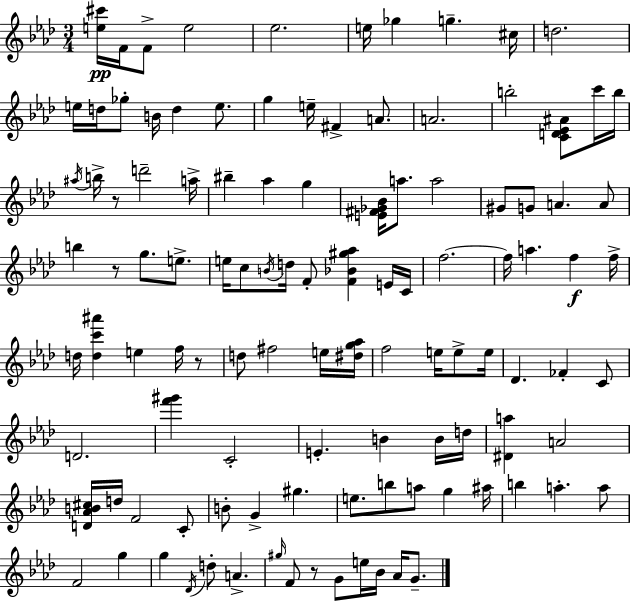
X:1
T:
M:3/4
L:1/8
K:Ab
!pp![=e^c']/2 F/2 !accent!F =e4 | e6 | =e/2 _g2 !tenuto!=g3 ^c/2 | =d6 |
=e/2 =d/2 ._g =B/2 =d2 =e3/2 | g2 !tenuto!=e/2 !accent!^F2 =A3/2 | =A6 | .=b4 [C=DE^A] c'/2 =b/2 |
{/^a/2} !accent!=b/2 z !tenuto!=d'4 !accent!=a/2 | !tenuto!^b2 a2 g2 | [=E^F_GB]/2 =a3/2 =a4 | ^G =G =A3 =A |
=b2 z g3/2 !accent!=e3/2 | =e/2 c {/=B/2} =d/2 .F [F_B^ga]2 =E/2 C/2 | f6- | f/2 =a3 !f!f2 !accent!f/2 |
=d/2 [=dc'^a']2 =e2 f/2 z | =d ^f4 =e/2 [^dga]/2 | f4 =e/2 !accent!=e =e/2 | D3 ._F2 C |
=D6 | [f'^g']2 .C4 | .=E3 =B2 =B/2 =d/2 | [^D=a]2 =A4 |
[=DA=B^c]/2 =d/2 F4 .=C | .=B !accent!G2 ^g3 | =e3/2 =b =a g2 ^a/2 | =b2 .=a3 =a |
F4 g2 | g2 {/D/2} .=d !accent!=A3 | {^g/2} F z =G =e/2 B/2 A/2 !tenuto!=G3/2 |]